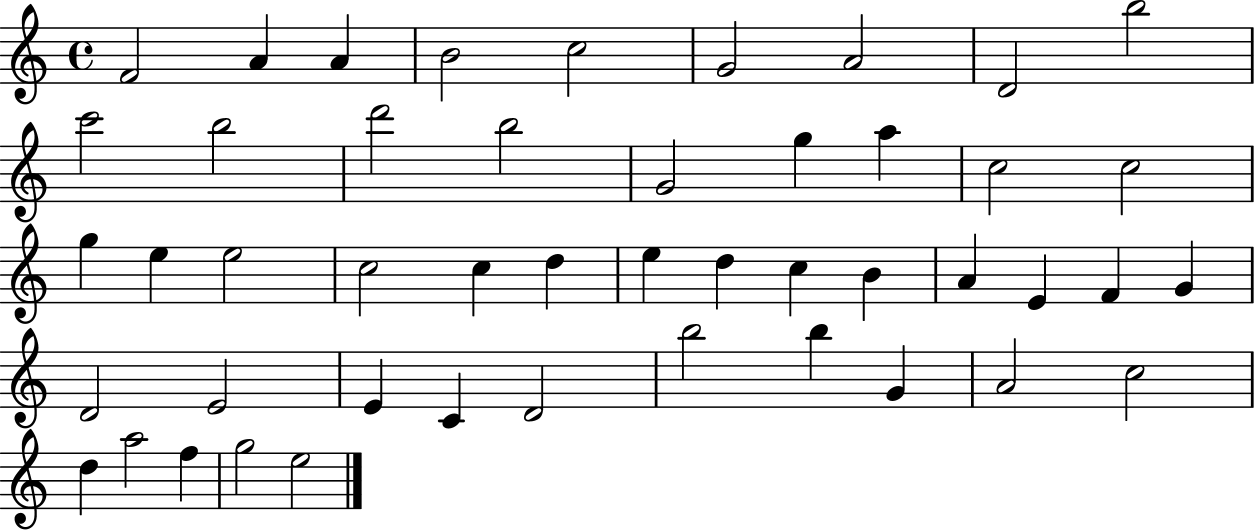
{
  \clef treble
  \time 4/4
  \defaultTimeSignature
  \key c \major
  f'2 a'4 a'4 | b'2 c''2 | g'2 a'2 | d'2 b''2 | \break c'''2 b''2 | d'''2 b''2 | g'2 g''4 a''4 | c''2 c''2 | \break g''4 e''4 e''2 | c''2 c''4 d''4 | e''4 d''4 c''4 b'4 | a'4 e'4 f'4 g'4 | \break d'2 e'2 | e'4 c'4 d'2 | b''2 b''4 g'4 | a'2 c''2 | \break d''4 a''2 f''4 | g''2 e''2 | \bar "|."
}